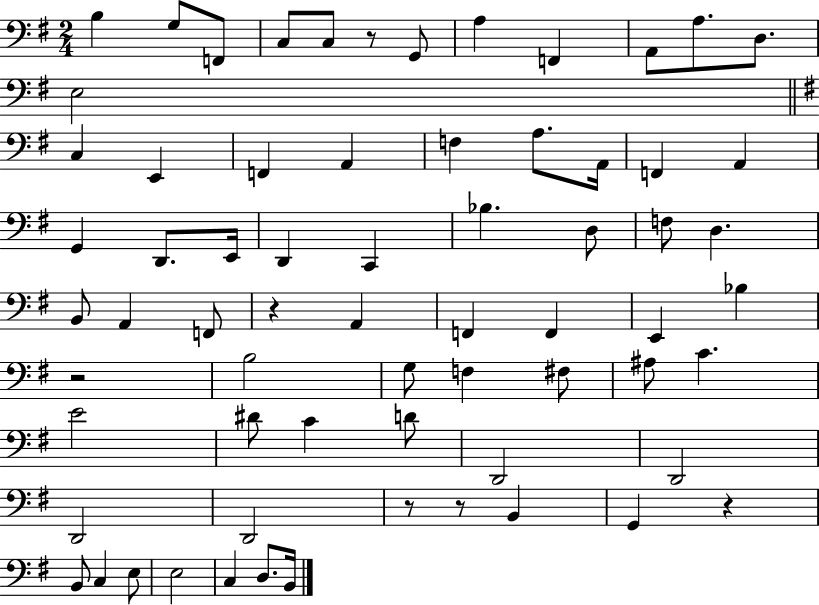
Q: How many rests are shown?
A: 6